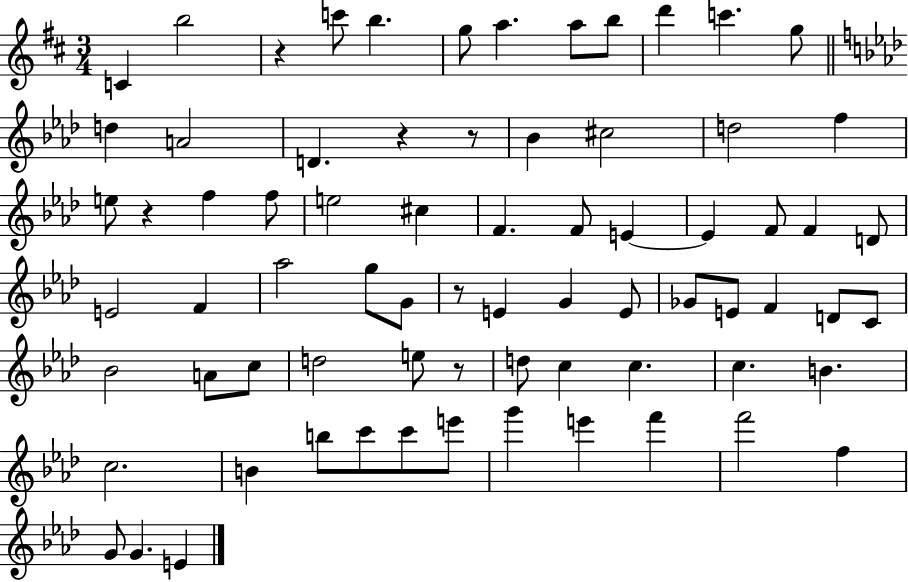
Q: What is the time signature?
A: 3/4